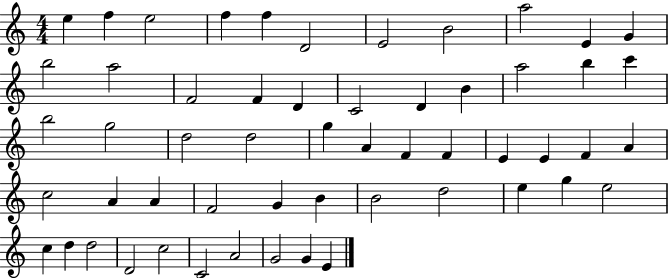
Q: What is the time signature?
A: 4/4